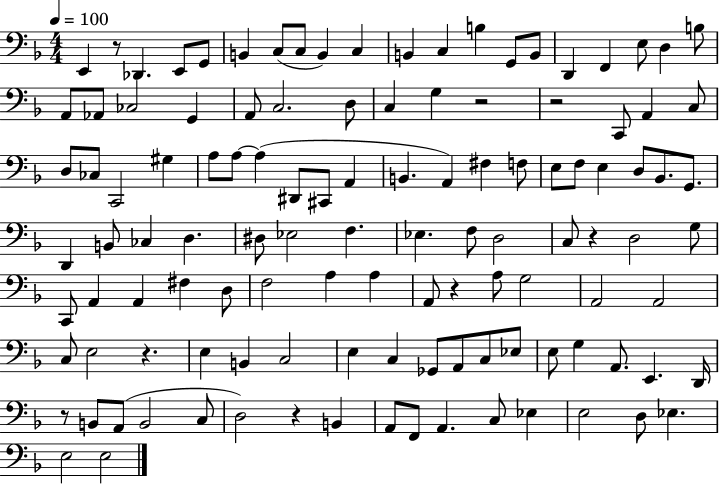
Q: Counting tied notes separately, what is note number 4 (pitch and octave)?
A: G2